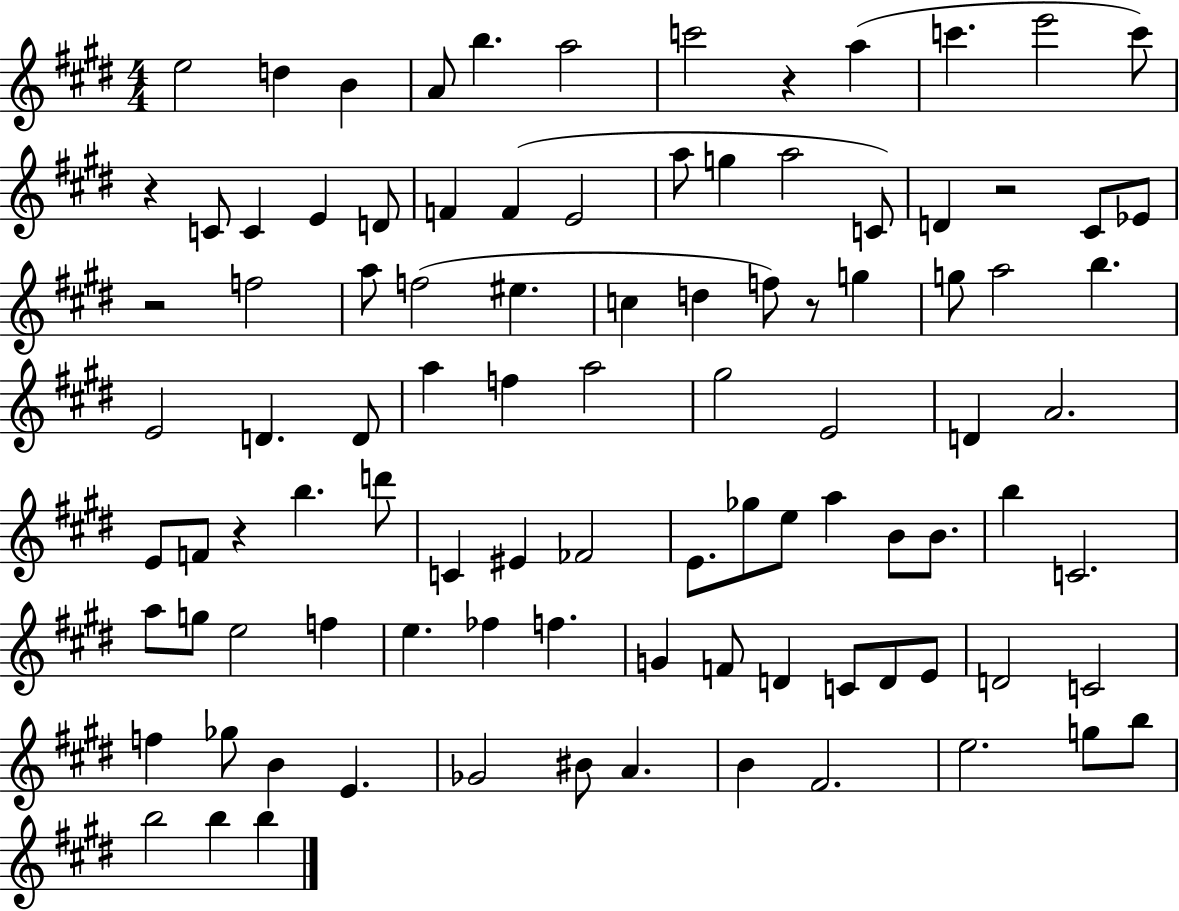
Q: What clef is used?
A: treble